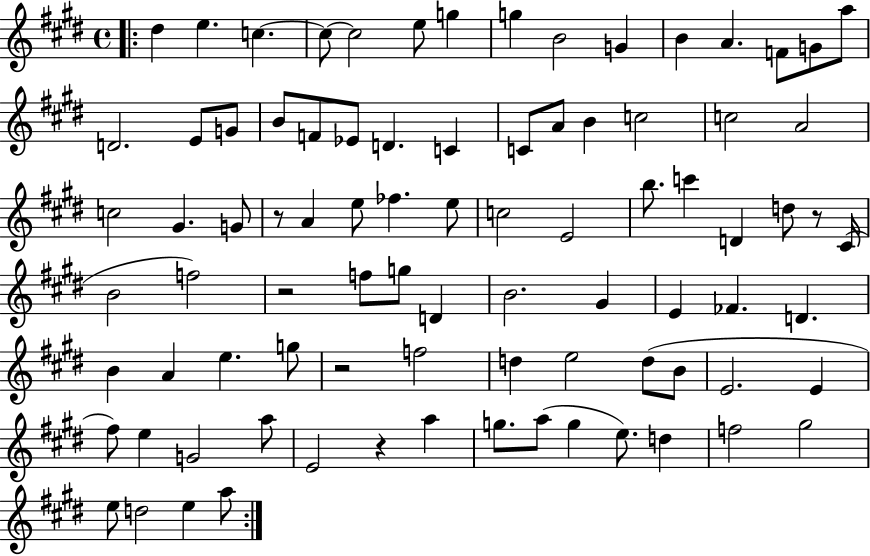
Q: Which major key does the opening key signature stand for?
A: E major